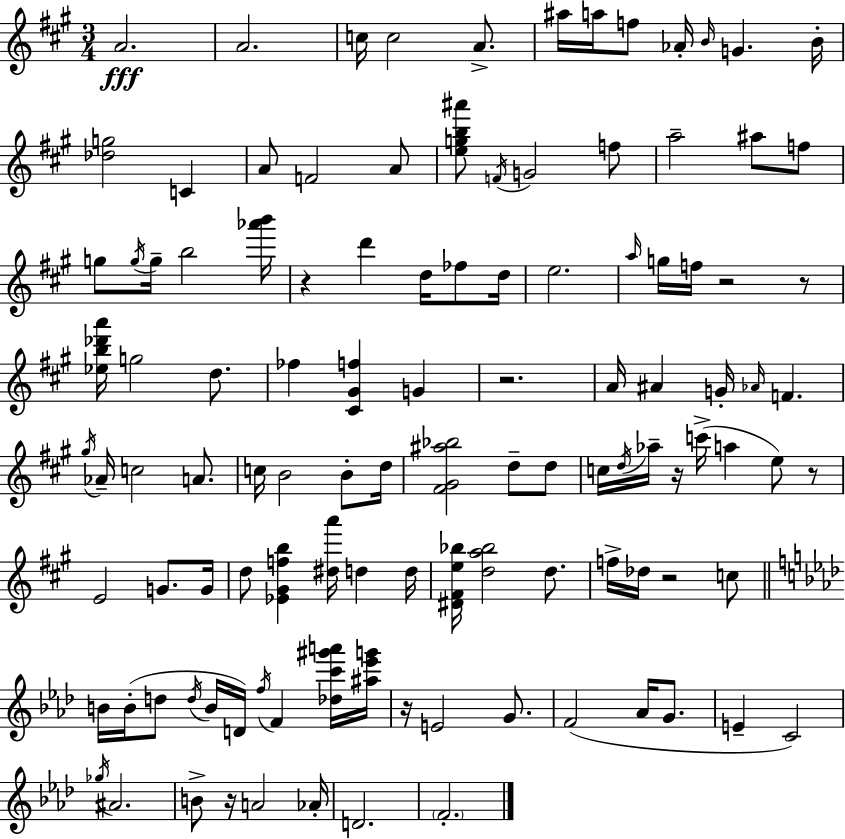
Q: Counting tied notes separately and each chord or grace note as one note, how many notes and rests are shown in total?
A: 112